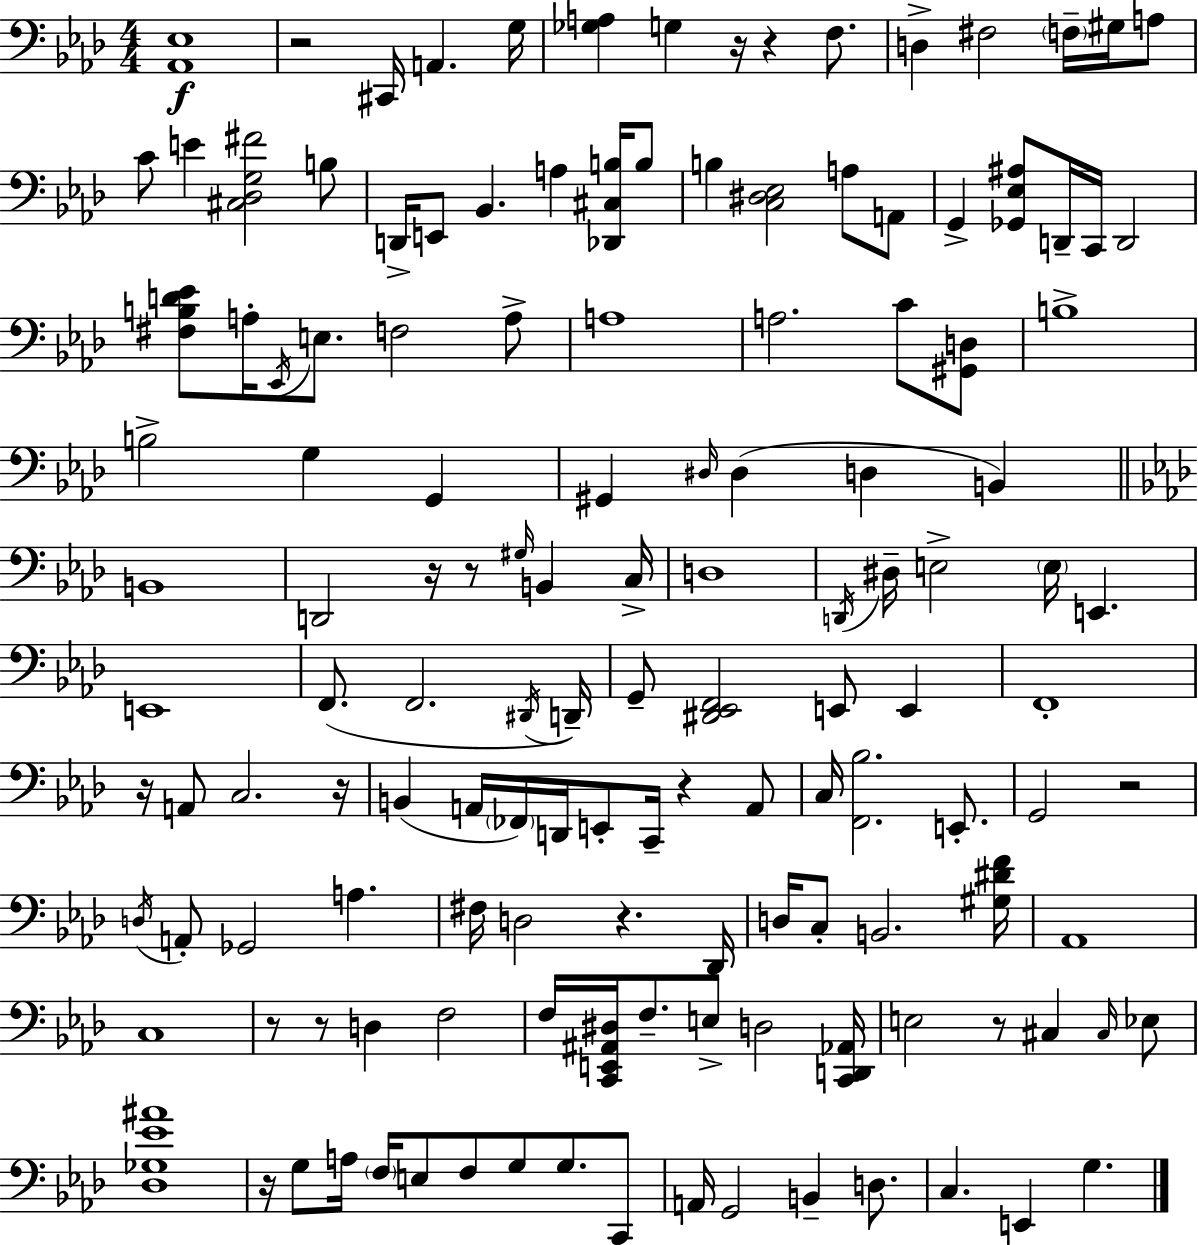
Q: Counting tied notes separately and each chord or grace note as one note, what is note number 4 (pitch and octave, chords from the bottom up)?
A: G3